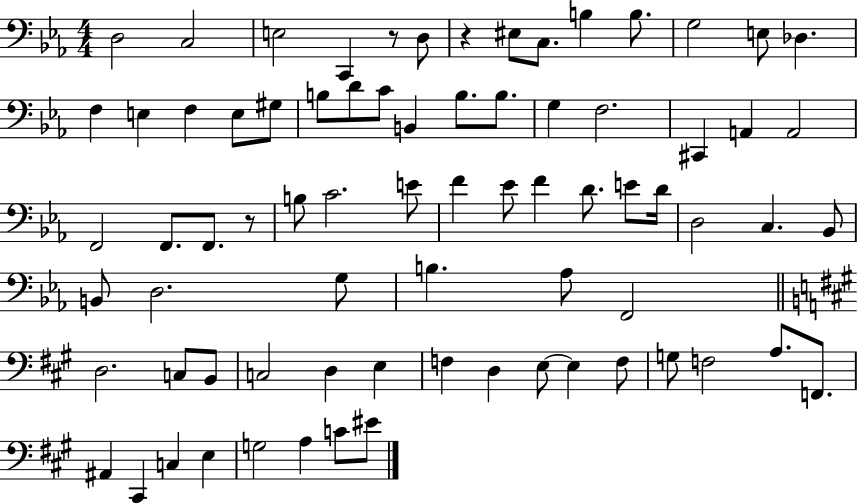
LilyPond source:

{
  \clef bass
  \numericTimeSignature
  \time 4/4
  \key ees \major
  d2 c2 | e2 c,4 r8 d8 | r4 eis8 c8. b4 b8. | g2 e8 des4. | \break f4 e4 f4 e8 gis8 | b8 d'8 c'8 b,4 b8. b8. | g4 f2. | cis,4 a,4 a,2 | \break f,2 f,8. f,8. r8 | b8 c'2. e'8 | f'4 ees'8 f'4 d'8. e'8 d'16 | d2 c4. bes,8 | \break b,8 d2. g8 | b4. aes8 f,2 | \bar "||" \break \key a \major d2. c8 b,8 | c2 d4 e4 | f4 d4 e8~ e4 f8 | g8 f2 a8. f,8. | \break ais,4 cis,4 c4 e4 | g2 a4 c'8 eis'8 | \bar "|."
}